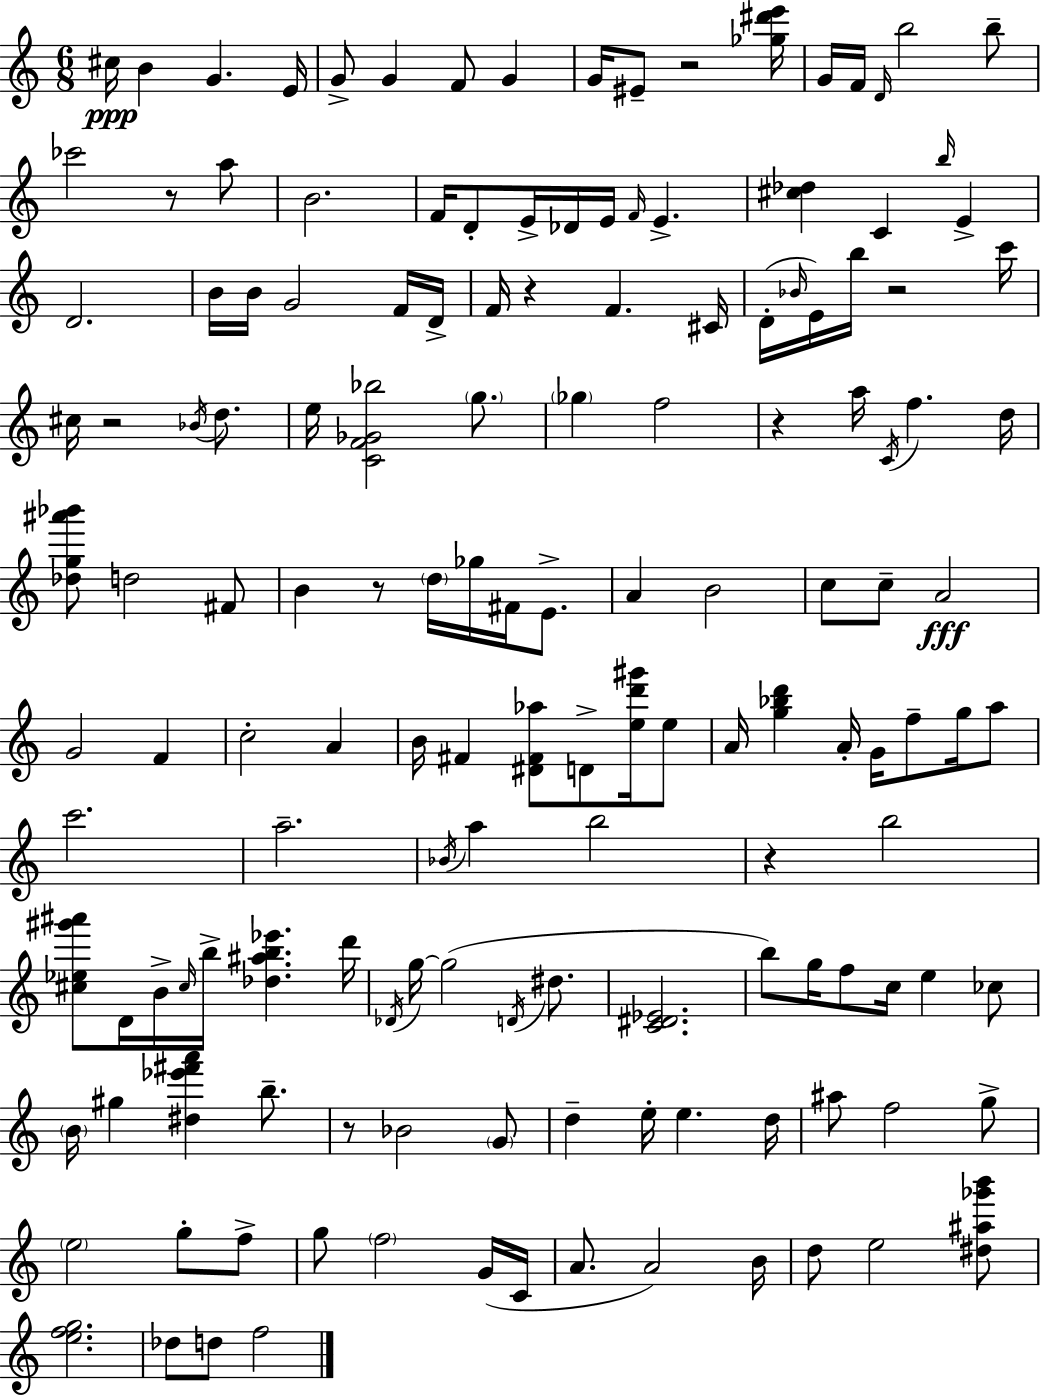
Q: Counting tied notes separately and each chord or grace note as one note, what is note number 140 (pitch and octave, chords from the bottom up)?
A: D5